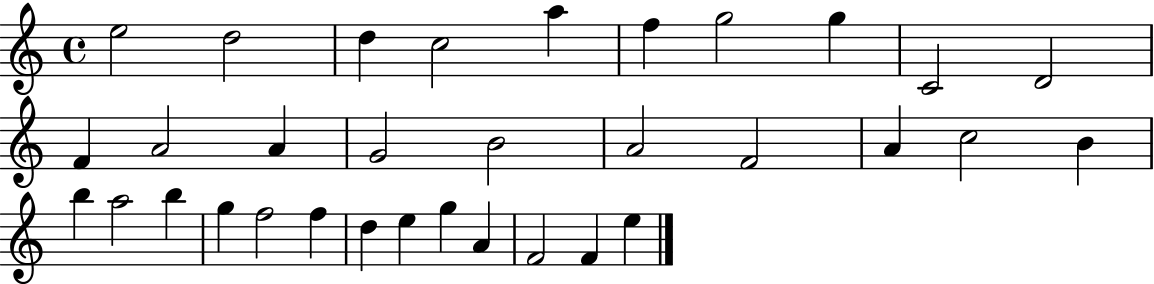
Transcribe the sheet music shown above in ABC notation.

X:1
T:
M:C
L:1/8
K:C
e4 d4 | d2 c4 a2 | f2 g4 g2 | C4 D4 |
F2 A4 A2 | G4 B4 | A4 F4 | A2 c4 B2 |
b2 a4 b2 | g2 f4 f2 | d2 e2 g2 A2 | F4 F2 e2 |]